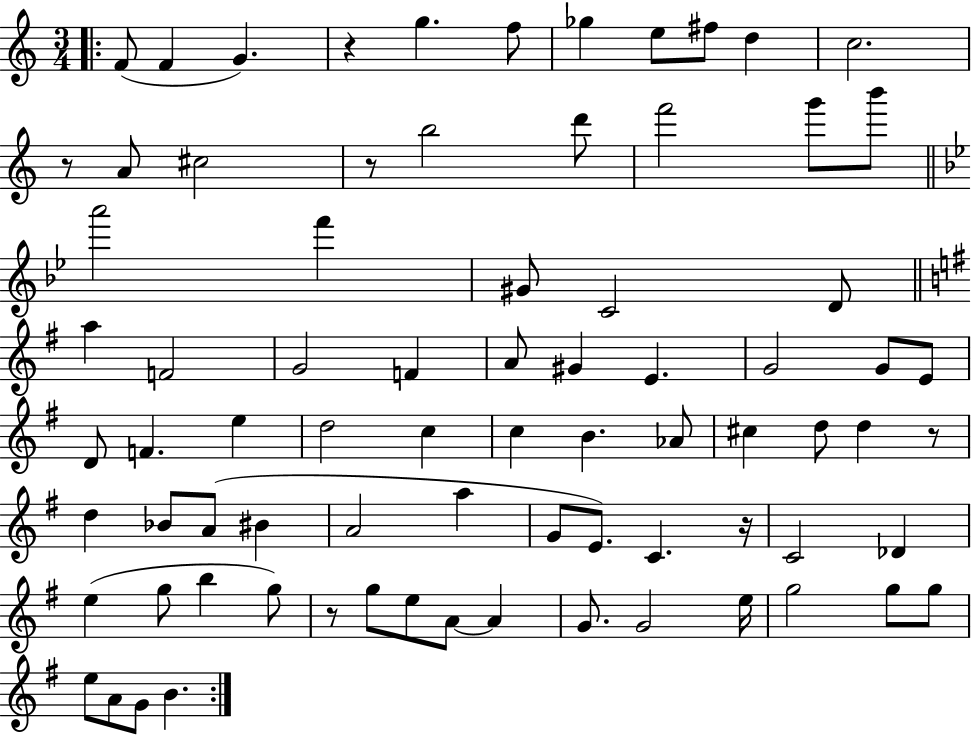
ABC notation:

X:1
T:
M:3/4
L:1/8
K:C
|: (F F2 G3) | z2 g3 f | _g2 e ^f d2 | c6 |
z A ^c4 | z b4 d' | f'4 g' b' ||
K:Bb
a'4 f'2 | ^G C4 D ||
K:G
a2 =F4 | G4 =F2 | A ^G2 E3 | G4 G E |
D =F3 e2 | d4 c2 | c2 B3 _A | ^c2 d d2 z |
d2 _B (A ^B2 | A4 a2 | G E3/2) C3 z/2 | C4 _D2 |
(e2 g b2 g) | z g e A- A2 | G3/2 G4 e/2 | g4 g g |
e A G B3 :|